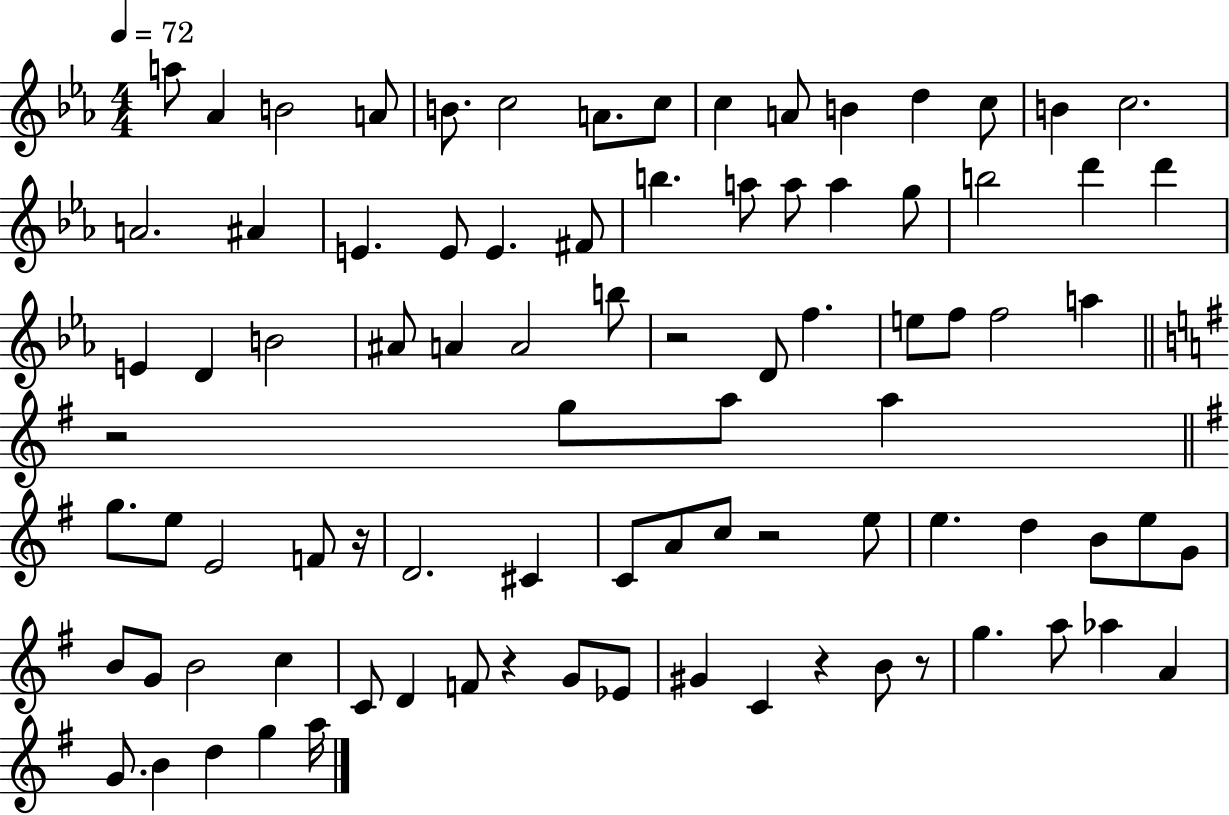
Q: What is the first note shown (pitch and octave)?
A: A5